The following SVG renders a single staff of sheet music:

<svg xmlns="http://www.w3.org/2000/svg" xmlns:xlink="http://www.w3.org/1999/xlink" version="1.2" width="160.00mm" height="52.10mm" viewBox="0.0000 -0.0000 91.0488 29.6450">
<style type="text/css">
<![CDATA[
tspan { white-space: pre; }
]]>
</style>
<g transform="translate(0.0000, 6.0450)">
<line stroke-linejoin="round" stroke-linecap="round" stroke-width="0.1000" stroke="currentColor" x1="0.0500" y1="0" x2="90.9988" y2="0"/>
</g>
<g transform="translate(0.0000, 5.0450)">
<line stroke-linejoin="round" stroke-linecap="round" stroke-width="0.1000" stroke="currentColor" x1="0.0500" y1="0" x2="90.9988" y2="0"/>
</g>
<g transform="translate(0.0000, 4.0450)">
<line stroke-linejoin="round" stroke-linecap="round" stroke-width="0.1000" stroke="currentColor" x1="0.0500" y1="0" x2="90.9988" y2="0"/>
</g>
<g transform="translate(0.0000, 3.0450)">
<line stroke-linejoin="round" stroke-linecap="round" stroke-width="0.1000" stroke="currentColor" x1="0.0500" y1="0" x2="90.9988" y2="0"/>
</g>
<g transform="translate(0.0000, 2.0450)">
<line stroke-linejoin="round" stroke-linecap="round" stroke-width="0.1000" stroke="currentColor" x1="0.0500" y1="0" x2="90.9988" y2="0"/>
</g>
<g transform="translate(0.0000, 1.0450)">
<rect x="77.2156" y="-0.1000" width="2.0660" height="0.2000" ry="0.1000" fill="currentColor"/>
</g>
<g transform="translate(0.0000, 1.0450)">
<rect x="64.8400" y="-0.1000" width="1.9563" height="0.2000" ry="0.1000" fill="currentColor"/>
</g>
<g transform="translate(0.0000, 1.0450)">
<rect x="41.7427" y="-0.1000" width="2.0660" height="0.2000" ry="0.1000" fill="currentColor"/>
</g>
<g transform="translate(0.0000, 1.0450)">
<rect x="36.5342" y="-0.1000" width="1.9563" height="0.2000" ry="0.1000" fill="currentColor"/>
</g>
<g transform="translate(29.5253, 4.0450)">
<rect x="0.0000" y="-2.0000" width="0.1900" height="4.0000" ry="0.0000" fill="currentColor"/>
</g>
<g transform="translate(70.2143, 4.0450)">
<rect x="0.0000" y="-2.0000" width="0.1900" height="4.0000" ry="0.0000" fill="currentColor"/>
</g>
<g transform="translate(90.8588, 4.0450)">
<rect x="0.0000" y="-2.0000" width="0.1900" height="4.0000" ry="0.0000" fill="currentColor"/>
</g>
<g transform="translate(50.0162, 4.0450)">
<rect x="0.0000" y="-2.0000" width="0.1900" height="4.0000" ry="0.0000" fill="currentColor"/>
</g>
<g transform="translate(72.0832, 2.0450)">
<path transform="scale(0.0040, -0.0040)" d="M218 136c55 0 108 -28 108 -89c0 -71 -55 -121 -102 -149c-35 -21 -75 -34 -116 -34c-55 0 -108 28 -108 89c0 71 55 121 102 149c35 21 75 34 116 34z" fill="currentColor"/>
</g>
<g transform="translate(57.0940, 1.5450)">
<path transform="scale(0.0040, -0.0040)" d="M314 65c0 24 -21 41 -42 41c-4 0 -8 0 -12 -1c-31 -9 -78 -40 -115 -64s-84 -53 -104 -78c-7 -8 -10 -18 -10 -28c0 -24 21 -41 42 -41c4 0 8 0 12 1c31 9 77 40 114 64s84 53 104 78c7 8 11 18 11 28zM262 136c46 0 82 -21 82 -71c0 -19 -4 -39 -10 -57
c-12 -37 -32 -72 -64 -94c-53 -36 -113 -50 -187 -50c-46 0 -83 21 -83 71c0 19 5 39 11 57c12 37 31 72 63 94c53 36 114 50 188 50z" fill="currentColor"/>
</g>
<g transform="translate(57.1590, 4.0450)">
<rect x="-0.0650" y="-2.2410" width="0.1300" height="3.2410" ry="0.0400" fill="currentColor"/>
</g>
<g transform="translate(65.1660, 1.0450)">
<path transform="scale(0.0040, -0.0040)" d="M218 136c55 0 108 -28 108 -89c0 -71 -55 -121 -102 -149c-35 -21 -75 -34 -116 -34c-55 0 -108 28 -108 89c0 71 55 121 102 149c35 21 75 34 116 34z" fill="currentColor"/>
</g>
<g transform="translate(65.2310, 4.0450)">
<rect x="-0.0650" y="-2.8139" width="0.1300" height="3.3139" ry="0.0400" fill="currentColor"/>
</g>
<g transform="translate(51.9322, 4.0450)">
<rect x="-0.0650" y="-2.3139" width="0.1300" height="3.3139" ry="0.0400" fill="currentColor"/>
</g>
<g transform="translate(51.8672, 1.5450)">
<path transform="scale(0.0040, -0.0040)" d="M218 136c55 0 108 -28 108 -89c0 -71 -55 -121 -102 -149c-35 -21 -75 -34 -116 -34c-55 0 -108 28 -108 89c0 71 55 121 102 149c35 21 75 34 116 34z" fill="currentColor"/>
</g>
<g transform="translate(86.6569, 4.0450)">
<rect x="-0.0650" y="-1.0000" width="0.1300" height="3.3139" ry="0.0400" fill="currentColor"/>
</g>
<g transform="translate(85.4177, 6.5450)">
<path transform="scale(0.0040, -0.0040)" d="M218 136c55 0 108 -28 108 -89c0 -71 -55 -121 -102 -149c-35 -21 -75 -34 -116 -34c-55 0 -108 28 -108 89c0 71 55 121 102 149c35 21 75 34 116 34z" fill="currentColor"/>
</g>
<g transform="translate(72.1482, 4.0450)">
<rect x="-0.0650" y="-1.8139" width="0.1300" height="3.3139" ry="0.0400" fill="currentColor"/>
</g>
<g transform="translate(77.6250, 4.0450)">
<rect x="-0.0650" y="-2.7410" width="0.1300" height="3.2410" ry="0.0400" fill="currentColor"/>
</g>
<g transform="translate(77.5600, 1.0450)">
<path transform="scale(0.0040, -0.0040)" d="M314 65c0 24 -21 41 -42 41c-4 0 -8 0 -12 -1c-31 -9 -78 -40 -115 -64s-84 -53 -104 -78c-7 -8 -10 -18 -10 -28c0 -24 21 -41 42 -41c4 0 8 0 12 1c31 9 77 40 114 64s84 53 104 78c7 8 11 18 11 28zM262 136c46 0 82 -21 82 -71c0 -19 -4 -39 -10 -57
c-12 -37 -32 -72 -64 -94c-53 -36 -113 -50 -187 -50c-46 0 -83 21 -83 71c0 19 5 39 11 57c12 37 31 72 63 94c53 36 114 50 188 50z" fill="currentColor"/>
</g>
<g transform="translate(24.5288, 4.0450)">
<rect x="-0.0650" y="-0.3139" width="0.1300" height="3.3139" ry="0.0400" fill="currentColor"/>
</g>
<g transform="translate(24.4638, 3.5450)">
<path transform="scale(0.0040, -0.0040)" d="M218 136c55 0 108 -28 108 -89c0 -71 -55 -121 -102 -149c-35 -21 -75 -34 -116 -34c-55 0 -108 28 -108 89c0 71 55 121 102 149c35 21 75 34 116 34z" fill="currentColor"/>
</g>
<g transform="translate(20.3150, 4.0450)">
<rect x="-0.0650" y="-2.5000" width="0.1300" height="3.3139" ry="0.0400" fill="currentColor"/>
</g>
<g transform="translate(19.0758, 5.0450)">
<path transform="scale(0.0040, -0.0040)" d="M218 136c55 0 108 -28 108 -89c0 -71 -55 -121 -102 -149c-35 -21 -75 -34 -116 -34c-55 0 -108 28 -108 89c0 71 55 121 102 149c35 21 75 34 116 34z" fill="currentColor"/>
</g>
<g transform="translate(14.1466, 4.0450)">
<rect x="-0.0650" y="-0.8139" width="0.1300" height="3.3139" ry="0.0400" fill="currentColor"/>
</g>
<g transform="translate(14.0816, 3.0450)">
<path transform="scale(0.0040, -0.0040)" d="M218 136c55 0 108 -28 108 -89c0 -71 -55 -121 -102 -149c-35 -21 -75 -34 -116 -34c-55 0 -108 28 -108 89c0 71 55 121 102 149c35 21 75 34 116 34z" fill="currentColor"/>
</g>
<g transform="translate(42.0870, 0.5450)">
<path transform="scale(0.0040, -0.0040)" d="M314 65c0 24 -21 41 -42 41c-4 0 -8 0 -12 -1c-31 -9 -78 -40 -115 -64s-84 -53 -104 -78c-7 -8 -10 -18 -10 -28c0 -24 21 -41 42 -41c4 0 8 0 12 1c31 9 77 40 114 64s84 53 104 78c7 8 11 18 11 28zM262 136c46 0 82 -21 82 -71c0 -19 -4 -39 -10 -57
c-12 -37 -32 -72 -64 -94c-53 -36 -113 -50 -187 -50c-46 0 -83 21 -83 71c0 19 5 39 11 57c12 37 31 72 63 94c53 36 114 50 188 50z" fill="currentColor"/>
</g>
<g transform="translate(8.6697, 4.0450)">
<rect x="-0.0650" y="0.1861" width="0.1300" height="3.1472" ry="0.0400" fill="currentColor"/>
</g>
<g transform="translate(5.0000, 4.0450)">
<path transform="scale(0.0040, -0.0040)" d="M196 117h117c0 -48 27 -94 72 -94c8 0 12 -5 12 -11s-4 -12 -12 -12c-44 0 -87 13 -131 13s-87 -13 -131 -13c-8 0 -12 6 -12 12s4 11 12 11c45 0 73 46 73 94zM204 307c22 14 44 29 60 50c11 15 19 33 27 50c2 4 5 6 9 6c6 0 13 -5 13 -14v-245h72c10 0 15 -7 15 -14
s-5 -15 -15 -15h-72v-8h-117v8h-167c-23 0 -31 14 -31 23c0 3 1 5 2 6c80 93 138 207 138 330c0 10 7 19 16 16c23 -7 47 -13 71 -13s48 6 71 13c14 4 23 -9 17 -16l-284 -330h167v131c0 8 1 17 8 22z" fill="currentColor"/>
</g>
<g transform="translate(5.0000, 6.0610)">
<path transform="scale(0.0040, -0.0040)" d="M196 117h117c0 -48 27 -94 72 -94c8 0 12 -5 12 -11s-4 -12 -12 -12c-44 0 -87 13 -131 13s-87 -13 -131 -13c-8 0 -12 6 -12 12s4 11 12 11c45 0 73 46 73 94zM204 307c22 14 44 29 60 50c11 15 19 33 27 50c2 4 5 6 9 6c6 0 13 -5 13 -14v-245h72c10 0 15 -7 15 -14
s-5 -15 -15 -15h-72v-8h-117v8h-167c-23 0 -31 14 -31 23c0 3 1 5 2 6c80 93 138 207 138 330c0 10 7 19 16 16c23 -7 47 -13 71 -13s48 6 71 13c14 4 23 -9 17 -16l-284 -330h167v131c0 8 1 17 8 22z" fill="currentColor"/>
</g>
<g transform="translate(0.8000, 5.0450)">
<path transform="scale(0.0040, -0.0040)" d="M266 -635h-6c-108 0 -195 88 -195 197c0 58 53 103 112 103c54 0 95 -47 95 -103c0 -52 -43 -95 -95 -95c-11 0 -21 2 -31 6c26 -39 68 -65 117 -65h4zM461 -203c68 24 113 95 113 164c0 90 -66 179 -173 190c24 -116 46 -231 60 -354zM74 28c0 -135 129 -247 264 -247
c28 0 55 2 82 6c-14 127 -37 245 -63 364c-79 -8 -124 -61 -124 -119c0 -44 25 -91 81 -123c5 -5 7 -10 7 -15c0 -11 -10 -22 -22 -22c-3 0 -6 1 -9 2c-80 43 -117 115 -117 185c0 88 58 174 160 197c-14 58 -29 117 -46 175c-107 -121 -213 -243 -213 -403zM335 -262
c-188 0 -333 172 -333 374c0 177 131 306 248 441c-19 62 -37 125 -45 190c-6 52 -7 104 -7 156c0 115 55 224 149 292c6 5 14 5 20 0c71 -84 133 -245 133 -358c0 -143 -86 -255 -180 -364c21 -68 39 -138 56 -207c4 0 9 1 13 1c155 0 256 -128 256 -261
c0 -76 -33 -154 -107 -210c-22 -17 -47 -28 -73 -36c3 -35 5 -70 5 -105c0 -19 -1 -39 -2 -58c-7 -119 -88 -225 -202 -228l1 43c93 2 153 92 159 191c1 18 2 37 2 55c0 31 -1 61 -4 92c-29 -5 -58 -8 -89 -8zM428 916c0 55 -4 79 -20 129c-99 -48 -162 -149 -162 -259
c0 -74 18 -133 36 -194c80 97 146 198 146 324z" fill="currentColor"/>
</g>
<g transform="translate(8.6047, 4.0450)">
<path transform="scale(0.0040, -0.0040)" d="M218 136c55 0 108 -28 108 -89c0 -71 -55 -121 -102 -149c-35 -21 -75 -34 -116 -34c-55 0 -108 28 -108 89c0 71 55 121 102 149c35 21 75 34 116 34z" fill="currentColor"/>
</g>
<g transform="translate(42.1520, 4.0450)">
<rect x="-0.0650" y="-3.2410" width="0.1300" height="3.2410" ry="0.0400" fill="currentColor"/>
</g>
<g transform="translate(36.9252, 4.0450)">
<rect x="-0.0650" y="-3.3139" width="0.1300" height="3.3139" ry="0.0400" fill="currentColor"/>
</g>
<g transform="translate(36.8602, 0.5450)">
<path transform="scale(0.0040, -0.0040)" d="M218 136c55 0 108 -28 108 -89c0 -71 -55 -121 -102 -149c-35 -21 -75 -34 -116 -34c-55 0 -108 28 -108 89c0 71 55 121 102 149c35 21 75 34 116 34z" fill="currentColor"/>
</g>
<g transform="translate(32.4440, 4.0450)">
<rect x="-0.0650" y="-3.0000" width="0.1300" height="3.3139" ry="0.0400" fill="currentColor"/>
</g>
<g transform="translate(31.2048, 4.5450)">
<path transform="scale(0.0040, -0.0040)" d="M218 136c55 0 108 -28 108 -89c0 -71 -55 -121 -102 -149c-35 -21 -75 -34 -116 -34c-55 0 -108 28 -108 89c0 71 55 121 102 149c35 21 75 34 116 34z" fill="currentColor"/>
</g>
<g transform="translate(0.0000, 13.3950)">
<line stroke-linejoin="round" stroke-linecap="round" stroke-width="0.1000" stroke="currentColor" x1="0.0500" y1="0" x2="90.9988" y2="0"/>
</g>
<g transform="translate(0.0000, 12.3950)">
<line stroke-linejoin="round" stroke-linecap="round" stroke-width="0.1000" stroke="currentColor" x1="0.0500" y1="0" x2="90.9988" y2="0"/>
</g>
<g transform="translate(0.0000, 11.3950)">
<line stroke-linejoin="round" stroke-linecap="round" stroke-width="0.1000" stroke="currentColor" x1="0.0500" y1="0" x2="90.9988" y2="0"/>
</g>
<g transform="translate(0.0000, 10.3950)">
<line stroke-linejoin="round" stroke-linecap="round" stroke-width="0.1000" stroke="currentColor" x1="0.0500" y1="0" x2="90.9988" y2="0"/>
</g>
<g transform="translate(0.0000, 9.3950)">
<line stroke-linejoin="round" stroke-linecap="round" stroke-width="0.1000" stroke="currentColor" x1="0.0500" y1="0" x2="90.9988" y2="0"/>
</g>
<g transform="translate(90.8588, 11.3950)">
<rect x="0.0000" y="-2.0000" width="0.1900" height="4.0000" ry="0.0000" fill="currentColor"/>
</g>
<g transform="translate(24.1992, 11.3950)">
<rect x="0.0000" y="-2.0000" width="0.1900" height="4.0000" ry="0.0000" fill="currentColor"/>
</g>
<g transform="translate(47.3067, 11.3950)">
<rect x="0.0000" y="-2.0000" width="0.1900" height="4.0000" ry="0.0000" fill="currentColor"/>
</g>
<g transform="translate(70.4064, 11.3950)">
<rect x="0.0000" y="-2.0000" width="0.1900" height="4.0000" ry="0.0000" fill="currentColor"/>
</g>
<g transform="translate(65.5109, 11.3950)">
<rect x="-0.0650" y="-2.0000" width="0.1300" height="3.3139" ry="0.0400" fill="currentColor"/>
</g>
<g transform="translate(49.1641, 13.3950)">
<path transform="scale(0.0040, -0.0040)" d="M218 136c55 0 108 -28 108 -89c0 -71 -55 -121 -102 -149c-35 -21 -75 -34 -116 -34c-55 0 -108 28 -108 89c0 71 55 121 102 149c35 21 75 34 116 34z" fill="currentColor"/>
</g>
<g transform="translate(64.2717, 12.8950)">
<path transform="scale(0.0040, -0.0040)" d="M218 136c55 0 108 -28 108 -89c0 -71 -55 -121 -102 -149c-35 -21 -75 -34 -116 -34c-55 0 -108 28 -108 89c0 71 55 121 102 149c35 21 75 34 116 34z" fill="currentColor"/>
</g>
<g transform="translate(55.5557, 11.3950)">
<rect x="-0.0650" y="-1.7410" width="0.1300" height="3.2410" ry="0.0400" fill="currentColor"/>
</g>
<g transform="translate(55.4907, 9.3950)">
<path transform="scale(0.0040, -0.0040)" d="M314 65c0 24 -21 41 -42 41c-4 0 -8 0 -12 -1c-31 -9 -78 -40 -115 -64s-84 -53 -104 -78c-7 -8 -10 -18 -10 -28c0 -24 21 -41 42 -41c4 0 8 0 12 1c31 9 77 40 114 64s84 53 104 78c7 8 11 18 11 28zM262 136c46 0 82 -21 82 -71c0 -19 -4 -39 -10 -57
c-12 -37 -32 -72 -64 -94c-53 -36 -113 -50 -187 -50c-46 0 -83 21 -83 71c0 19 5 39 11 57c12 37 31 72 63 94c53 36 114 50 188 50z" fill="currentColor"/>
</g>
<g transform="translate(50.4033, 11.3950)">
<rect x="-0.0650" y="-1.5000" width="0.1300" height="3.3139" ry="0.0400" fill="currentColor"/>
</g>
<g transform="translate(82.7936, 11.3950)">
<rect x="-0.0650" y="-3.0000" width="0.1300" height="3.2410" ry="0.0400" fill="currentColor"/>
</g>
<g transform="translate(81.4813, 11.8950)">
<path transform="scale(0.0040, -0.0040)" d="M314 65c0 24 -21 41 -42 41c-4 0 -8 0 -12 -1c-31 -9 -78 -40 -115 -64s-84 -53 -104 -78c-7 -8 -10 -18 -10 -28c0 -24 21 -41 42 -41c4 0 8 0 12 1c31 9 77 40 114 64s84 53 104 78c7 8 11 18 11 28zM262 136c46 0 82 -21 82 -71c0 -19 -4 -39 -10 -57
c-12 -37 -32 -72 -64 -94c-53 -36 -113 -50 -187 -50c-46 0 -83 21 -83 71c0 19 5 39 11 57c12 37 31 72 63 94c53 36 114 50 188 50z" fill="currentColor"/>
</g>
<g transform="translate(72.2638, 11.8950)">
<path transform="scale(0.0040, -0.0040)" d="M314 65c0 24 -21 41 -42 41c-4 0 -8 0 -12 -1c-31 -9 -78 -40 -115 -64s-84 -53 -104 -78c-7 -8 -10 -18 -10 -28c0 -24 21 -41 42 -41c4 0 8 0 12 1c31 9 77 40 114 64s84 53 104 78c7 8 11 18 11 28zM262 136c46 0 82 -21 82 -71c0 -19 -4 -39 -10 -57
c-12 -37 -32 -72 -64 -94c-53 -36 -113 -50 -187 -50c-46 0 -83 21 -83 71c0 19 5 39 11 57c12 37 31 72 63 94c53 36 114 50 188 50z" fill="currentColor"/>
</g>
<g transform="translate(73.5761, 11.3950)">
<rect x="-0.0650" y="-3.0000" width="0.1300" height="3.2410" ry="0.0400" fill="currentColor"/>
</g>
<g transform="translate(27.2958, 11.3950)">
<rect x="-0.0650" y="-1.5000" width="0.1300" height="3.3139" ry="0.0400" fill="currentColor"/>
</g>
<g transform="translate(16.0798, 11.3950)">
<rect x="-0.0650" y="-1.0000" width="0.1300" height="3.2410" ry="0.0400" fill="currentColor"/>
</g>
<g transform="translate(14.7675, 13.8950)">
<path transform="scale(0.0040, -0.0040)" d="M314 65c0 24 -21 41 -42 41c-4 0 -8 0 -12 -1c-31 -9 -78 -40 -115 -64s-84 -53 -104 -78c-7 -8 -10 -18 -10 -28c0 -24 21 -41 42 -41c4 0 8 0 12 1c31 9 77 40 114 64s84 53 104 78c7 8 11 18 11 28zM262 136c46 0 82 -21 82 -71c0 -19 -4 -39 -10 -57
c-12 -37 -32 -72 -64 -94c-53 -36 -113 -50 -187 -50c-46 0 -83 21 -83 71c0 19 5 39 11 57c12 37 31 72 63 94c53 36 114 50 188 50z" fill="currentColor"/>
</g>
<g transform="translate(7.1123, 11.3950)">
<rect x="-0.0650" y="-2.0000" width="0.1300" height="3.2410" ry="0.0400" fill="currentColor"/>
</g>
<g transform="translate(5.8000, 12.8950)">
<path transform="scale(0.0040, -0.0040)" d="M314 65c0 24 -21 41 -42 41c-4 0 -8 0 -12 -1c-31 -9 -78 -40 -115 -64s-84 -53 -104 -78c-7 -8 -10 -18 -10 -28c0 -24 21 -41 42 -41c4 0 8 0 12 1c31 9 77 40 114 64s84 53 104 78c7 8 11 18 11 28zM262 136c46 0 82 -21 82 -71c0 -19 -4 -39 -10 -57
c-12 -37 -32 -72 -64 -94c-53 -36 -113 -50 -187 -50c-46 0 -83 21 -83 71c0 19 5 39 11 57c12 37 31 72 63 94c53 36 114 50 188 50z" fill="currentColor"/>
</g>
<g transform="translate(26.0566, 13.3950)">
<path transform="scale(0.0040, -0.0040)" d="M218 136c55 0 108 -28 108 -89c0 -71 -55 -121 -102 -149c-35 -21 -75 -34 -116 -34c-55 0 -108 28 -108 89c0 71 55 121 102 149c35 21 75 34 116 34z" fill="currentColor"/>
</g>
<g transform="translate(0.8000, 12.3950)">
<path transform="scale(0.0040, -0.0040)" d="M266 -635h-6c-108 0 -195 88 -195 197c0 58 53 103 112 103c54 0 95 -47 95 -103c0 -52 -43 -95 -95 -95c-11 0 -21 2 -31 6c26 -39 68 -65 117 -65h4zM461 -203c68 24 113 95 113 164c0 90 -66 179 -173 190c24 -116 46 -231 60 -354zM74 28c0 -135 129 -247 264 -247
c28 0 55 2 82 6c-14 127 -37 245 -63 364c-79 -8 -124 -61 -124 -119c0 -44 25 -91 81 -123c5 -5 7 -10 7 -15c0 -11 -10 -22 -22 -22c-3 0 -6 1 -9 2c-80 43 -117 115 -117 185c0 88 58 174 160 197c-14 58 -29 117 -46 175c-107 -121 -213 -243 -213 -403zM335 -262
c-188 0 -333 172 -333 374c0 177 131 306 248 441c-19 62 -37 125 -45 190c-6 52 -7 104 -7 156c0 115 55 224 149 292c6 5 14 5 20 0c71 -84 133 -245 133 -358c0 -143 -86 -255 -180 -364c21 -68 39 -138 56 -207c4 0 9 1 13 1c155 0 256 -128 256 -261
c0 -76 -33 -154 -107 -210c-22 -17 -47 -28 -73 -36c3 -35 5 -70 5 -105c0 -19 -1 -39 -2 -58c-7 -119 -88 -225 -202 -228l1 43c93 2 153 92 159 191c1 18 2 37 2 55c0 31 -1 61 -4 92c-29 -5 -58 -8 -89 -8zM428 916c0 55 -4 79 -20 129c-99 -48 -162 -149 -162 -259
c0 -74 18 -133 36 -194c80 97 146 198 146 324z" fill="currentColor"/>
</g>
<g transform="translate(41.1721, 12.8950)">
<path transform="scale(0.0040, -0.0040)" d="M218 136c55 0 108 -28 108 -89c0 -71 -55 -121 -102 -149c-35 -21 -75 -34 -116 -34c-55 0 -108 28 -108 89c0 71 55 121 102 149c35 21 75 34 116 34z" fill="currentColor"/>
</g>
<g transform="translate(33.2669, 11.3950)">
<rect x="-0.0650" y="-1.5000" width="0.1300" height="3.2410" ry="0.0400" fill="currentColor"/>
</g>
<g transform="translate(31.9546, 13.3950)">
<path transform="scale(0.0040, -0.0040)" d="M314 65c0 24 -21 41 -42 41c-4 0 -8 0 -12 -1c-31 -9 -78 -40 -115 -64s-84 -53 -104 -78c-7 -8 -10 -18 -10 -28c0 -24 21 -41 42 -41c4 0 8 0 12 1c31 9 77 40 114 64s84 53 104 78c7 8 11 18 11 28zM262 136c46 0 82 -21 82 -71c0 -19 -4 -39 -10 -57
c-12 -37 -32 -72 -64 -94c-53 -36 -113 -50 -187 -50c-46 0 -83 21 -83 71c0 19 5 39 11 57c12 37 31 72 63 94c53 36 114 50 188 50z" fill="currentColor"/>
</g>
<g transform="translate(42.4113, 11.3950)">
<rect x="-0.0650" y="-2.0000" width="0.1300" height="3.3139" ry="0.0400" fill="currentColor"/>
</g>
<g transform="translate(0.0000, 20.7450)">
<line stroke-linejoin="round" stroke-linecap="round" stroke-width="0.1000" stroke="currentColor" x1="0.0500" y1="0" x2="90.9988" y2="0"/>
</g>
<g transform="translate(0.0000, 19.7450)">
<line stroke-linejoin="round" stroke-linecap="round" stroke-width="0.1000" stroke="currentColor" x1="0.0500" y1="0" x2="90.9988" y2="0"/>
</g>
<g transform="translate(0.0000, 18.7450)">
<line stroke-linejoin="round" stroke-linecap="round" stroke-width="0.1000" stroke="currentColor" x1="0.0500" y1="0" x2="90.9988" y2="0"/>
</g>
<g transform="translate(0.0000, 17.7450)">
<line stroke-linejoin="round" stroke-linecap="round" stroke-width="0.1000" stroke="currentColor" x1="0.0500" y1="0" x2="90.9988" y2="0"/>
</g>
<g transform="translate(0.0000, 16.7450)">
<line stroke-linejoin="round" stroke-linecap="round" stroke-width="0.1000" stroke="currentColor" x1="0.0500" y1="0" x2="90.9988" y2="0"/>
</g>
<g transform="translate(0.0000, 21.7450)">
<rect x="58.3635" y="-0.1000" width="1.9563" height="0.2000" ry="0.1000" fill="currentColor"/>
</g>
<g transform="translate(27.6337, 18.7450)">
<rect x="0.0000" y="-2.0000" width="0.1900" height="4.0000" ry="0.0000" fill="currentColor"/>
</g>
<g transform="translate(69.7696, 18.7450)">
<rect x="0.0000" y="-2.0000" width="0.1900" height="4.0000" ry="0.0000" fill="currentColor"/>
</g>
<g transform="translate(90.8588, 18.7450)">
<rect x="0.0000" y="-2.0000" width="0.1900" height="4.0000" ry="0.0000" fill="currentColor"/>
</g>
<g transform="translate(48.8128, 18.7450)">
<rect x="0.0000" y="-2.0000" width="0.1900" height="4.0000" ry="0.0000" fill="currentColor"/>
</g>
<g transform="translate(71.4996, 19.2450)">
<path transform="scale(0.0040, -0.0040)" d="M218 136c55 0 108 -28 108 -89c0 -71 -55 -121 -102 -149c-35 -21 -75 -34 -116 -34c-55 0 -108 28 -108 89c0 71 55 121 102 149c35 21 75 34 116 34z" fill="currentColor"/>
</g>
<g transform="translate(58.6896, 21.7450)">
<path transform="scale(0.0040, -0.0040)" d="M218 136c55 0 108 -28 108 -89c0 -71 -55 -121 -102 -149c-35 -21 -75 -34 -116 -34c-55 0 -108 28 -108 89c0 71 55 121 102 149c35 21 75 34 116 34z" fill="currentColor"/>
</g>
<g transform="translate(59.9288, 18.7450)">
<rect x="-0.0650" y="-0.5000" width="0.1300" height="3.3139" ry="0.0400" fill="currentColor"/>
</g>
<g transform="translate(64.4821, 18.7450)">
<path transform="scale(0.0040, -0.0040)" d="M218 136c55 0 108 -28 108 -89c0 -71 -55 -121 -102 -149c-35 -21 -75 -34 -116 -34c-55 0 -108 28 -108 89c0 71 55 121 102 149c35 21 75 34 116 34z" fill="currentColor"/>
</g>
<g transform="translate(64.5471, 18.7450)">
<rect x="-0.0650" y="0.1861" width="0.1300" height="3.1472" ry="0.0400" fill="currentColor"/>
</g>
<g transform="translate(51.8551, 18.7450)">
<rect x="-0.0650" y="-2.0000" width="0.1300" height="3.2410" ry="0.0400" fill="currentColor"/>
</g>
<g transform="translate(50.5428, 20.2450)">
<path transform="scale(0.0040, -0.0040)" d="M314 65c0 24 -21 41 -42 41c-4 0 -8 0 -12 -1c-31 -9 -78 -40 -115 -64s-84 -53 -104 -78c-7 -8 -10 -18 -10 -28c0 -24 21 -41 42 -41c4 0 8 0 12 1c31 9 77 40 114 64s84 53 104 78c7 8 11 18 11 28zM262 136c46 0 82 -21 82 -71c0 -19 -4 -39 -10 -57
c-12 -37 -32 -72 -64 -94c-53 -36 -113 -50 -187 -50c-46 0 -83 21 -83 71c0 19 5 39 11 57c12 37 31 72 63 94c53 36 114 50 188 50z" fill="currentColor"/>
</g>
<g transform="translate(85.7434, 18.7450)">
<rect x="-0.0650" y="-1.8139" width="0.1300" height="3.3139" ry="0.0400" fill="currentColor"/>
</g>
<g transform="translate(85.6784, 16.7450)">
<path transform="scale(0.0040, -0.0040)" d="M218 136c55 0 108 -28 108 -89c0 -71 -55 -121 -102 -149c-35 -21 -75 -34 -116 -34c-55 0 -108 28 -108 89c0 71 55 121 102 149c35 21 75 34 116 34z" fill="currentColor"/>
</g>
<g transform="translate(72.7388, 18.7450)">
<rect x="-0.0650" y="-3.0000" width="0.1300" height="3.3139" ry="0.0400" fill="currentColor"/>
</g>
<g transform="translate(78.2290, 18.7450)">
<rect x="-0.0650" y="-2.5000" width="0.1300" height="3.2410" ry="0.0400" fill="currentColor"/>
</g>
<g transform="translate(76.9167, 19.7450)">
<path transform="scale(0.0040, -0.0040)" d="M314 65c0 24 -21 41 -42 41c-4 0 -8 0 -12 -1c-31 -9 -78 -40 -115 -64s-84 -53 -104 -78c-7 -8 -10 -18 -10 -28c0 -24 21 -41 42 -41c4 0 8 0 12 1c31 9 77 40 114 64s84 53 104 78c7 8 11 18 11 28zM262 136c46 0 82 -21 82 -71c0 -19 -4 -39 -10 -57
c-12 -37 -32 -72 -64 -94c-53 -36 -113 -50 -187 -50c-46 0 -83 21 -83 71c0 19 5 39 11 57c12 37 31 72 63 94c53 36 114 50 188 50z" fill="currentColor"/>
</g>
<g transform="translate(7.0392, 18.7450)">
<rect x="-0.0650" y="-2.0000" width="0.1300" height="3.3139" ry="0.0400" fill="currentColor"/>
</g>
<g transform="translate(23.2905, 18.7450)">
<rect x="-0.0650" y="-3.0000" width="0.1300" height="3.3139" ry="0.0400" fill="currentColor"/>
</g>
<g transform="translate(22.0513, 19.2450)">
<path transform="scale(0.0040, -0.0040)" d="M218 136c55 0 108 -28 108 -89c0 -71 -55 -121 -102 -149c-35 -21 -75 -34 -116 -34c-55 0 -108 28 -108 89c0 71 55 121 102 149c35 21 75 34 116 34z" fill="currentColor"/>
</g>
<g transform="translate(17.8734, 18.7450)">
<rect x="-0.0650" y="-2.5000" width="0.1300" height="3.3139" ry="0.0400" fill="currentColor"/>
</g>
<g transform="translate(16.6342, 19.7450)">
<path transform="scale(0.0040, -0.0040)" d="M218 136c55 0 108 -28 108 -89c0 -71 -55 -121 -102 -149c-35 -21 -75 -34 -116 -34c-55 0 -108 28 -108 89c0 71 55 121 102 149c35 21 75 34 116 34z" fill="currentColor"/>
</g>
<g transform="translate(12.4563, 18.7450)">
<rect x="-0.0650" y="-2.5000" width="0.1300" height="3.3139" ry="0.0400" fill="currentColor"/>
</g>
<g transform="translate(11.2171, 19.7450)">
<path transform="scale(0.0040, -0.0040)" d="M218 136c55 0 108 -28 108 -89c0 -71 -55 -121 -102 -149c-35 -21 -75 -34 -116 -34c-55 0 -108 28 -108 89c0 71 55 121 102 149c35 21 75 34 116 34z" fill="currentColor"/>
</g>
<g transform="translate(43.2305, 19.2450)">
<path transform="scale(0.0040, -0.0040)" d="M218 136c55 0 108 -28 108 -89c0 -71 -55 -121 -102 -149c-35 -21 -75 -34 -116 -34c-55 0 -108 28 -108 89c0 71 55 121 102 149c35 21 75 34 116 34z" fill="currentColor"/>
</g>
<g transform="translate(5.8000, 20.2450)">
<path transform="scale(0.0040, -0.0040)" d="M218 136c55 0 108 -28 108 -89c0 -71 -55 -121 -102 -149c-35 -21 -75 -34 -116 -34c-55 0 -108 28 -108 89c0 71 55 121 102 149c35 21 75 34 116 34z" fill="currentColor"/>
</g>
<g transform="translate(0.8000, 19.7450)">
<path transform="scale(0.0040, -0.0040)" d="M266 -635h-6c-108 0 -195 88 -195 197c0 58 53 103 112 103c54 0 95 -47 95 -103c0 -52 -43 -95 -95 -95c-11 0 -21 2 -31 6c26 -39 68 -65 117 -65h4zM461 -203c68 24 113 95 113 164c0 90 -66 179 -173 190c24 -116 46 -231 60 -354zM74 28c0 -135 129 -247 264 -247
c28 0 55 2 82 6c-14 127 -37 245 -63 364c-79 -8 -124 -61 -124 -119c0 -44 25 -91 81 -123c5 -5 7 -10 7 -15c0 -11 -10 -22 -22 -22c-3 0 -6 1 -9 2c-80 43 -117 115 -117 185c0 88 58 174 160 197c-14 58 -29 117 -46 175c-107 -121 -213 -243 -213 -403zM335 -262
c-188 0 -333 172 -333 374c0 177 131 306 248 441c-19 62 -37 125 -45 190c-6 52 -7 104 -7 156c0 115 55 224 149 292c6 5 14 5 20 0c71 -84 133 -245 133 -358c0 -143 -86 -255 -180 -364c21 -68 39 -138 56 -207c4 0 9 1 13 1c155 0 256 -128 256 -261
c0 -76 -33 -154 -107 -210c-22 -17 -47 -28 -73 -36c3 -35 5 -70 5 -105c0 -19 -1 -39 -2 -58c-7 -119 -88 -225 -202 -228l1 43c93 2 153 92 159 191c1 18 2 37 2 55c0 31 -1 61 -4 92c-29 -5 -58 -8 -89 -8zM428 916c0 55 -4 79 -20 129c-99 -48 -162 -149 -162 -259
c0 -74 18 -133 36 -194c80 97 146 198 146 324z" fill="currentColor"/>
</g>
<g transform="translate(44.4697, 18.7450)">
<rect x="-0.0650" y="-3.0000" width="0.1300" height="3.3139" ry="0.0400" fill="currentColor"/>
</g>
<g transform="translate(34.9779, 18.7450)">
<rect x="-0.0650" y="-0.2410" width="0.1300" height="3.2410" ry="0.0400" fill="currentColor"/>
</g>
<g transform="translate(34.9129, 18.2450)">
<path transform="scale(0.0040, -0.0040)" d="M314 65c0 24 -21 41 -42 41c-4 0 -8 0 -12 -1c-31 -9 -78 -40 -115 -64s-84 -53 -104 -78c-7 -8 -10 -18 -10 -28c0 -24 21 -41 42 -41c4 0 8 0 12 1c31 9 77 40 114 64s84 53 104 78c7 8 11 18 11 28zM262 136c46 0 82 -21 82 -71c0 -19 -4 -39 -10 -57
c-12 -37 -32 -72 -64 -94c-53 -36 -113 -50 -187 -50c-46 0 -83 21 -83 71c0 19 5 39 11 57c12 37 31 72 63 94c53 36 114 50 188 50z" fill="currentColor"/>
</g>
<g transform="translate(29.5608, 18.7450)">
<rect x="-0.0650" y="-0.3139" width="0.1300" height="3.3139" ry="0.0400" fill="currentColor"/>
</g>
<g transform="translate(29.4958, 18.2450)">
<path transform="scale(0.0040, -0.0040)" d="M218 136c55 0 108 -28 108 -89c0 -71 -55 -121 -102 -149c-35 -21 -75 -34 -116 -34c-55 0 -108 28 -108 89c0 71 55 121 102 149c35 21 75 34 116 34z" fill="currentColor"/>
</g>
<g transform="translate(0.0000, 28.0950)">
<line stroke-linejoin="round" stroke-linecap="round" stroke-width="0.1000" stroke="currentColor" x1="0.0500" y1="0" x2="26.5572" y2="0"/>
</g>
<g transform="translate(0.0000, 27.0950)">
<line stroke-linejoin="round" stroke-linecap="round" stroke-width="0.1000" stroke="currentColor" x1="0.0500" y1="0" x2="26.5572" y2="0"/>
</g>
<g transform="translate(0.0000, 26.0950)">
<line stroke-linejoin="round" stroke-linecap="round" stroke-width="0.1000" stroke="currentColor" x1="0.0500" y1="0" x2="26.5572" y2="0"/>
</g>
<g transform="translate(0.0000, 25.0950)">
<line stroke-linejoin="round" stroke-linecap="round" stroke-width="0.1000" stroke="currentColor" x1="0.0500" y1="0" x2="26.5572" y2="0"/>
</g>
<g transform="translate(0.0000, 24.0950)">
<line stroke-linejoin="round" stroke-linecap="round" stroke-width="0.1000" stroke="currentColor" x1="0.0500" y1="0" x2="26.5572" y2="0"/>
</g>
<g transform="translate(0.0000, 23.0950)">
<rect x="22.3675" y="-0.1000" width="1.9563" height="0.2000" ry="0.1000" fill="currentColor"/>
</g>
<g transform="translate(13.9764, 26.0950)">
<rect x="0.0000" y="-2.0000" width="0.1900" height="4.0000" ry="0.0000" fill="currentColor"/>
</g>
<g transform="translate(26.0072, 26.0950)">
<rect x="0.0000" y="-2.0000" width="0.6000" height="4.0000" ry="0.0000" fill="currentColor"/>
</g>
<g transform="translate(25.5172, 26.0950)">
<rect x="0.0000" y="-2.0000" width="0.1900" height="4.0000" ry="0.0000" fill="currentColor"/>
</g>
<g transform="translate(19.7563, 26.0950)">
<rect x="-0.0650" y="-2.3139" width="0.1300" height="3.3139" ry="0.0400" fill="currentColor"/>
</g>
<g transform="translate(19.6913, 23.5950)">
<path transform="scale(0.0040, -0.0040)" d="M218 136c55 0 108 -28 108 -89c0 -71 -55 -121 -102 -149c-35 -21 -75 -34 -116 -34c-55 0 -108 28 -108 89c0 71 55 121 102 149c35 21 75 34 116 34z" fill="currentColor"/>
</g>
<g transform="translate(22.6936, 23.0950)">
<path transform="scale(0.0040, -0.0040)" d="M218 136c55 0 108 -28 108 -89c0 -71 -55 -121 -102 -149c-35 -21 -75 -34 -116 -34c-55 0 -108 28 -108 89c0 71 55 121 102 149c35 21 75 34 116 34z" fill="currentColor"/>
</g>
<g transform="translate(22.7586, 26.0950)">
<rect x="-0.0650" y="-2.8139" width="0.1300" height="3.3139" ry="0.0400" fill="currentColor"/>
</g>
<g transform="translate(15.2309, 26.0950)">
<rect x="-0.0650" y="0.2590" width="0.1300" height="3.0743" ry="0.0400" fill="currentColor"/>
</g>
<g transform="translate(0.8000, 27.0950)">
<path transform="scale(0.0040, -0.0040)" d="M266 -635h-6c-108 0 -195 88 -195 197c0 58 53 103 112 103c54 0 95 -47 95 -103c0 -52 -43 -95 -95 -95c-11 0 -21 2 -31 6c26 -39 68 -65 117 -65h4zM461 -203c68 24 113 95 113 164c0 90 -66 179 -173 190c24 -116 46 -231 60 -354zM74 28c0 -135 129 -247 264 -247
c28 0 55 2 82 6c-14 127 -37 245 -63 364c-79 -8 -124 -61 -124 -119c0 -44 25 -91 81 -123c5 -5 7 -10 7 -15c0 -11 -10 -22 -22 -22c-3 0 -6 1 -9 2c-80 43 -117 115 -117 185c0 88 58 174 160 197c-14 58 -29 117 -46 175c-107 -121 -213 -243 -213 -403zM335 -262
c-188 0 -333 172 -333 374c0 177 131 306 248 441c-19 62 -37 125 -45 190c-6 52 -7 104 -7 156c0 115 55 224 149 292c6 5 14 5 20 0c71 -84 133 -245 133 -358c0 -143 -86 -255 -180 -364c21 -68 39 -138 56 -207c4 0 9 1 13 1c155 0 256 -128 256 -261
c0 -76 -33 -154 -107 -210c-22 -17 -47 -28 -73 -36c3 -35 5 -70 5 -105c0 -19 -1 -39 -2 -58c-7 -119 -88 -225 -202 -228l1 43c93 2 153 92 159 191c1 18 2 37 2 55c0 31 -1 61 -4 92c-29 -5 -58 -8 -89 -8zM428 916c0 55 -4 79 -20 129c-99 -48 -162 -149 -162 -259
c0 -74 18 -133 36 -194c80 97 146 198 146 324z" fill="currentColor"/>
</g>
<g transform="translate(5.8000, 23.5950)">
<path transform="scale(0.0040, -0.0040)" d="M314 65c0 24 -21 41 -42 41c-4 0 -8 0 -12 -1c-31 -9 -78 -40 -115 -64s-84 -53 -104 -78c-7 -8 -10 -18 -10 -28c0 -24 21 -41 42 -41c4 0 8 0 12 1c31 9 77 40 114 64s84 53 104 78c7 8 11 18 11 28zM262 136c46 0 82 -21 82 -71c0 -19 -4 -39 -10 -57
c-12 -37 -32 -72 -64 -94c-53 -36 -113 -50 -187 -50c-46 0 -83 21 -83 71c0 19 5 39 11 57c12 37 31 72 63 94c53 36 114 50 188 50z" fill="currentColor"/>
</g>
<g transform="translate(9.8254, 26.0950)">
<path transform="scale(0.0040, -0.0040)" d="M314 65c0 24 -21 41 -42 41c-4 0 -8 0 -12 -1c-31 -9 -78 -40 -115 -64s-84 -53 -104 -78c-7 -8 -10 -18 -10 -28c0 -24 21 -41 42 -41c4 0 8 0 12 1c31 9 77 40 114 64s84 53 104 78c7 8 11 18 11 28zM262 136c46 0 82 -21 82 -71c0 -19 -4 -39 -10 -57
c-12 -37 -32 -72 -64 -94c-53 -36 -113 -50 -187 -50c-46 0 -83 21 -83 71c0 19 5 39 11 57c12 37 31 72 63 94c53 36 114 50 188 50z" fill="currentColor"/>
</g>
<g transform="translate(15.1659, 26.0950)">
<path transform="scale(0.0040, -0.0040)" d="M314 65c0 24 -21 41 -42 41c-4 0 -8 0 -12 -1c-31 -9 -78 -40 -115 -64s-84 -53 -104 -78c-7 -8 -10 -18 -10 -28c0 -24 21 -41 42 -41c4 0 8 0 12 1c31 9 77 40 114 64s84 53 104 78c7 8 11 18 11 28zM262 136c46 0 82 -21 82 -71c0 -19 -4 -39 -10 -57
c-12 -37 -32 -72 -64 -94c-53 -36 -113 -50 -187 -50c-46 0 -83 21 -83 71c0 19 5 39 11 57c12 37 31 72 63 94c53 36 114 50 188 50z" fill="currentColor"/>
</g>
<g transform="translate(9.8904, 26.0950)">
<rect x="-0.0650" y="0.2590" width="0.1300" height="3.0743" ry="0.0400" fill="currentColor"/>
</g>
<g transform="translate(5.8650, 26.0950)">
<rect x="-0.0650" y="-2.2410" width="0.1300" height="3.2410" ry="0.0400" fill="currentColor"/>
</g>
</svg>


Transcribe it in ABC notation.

X:1
T:
M:4/4
L:1/8
K:C
B2 d2 G2 c2 | A2 b2 b4 | g2 g4 a2 | f2 a4 D2 |
F4 D4 | E2 E4 F2 | E2 f4 F2 | A4 A4 |
F2 G2 G2 A2 | c2 c4 A2 | F4 C2 B2 | A2 G4 f2 |
g4 B4 | B4 g2 a2 |]